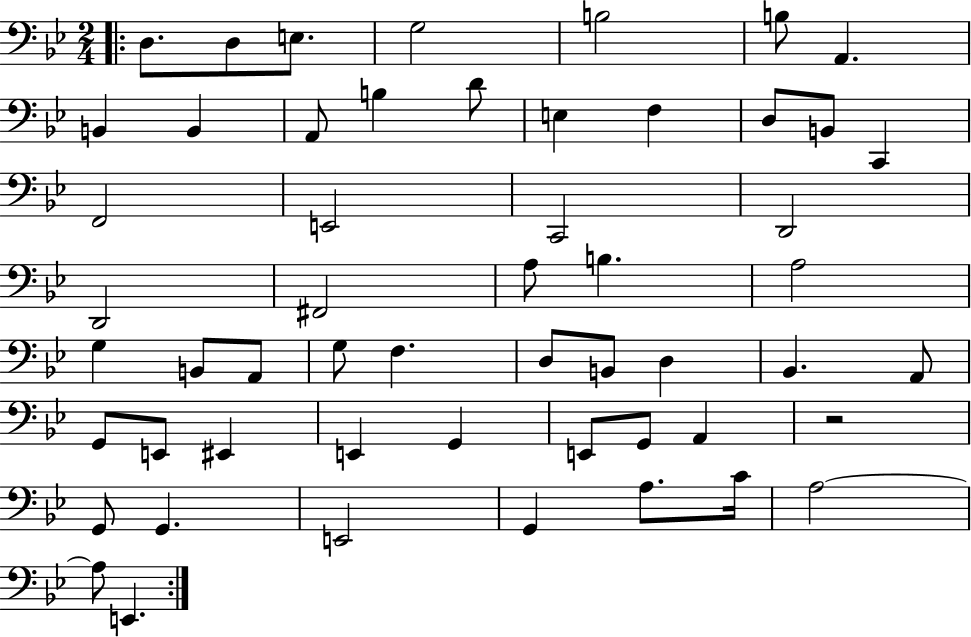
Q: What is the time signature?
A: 2/4